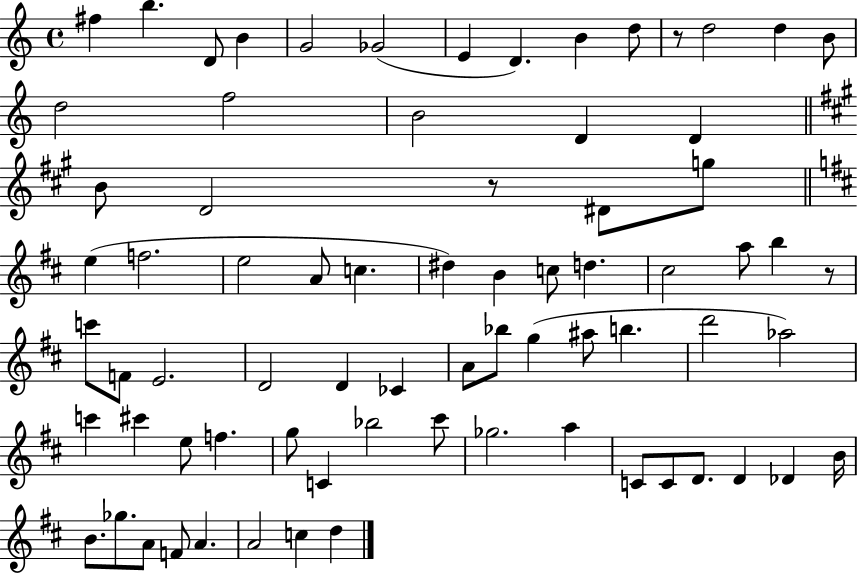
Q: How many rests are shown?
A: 3